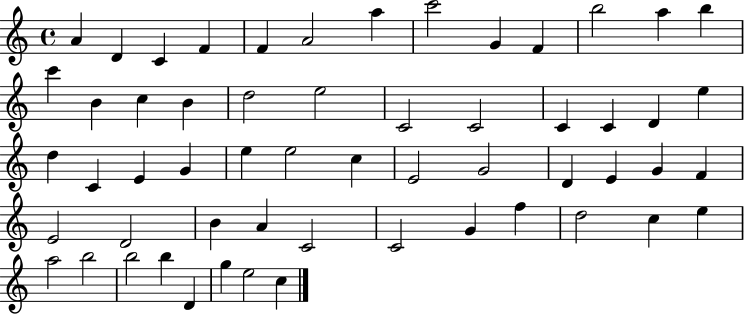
{
  \clef treble
  \time 4/4
  \defaultTimeSignature
  \key c \major
  a'4 d'4 c'4 f'4 | f'4 a'2 a''4 | c'''2 g'4 f'4 | b''2 a''4 b''4 | \break c'''4 b'4 c''4 b'4 | d''2 e''2 | c'2 c'2 | c'4 c'4 d'4 e''4 | \break d''4 c'4 e'4 g'4 | e''4 e''2 c''4 | e'2 g'2 | d'4 e'4 g'4 f'4 | \break e'2 d'2 | b'4 a'4 c'2 | c'2 g'4 f''4 | d''2 c''4 e''4 | \break a''2 b''2 | b''2 b''4 d'4 | g''4 e''2 c''4 | \bar "|."
}